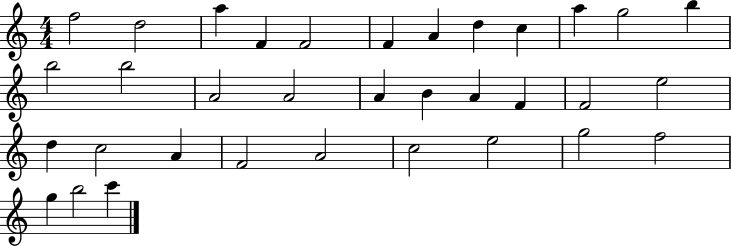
{
  \clef treble
  \numericTimeSignature
  \time 4/4
  \key c \major
  f''2 d''2 | a''4 f'4 f'2 | f'4 a'4 d''4 c''4 | a''4 g''2 b''4 | \break b''2 b''2 | a'2 a'2 | a'4 b'4 a'4 f'4 | f'2 e''2 | \break d''4 c''2 a'4 | f'2 a'2 | c''2 e''2 | g''2 f''2 | \break g''4 b''2 c'''4 | \bar "|."
}